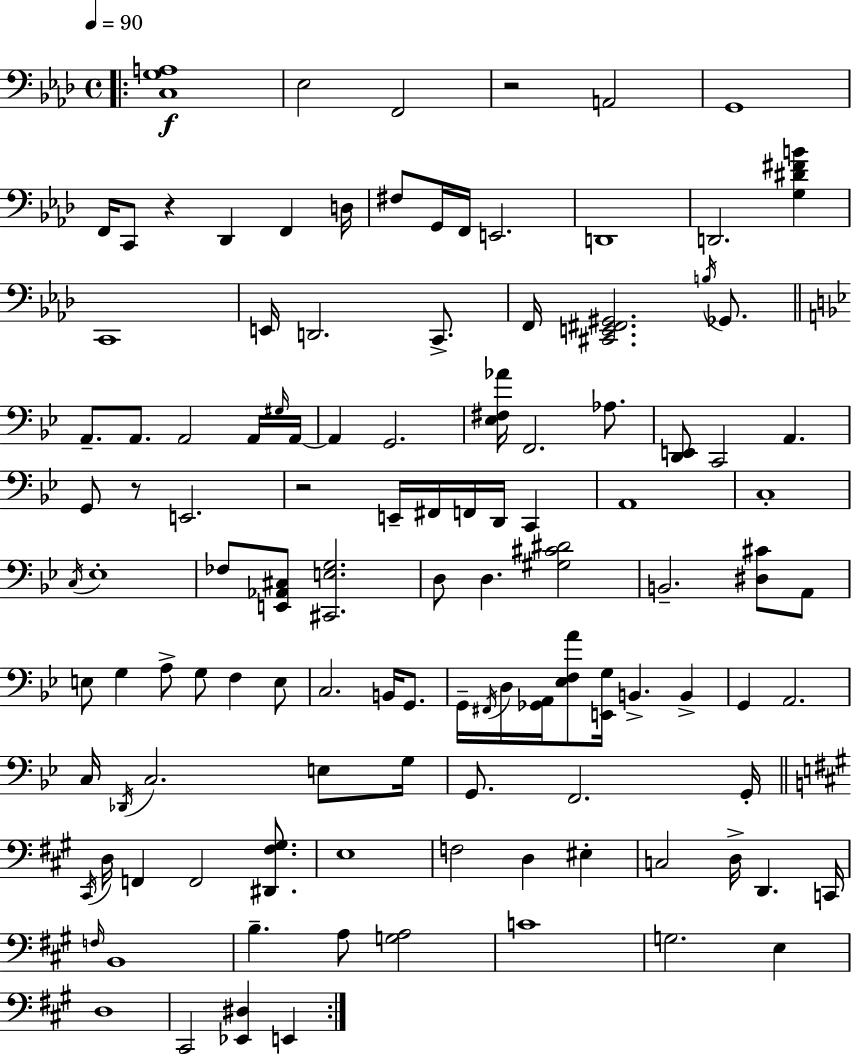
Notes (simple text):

[C3,G3,A3]/w Eb3/h F2/h R/h A2/h G2/w F2/s C2/e R/q Db2/q F2/q D3/s F#3/e G2/s F2/s E2/h. D2/w D2/h. [G3,D#4,F#4,B4]/q C2/w E2/s D2/h. C2/e. F2/s [C#2,E2,F#2,G#2]/h. {B3/s} Gb2/e. A2/e. A2/e. A2/h A2/s {G#3/s} A2/s A2/q G2/h. [Eb3,F#3,Ab4]/s F2/h. Ab3/e. [D2,E2]/e C2/h A2/q. G2/e R/e E2/h. R/h E2/s F#2/s F2/s D2/s C2/q A2/w C3/w {C3/s} Eb3/w Fb3/e [E2,Ab2,C#3]/e [C#2,E3,G3]/h. D3/e D3/q. [G#3,C#4,D#4]/h B2/h. [D#3,C#4]/e A2/e E3/e G3/q A3/e G3/e F3/q E3/e C3/h. B2/s G2/e. G2/s {F#2/s} D3/s [Gb2,A2]/s [Eb3,F3,A4]/e [E2,G3]/s B2/q. B2/q G2/q A2/h. C3/s {Db2/s} C3/h. E3/e G3/s G2/e. F2/h. G2/s {C#2/s} D3/s F2/q F2/h [D#2,F#3,G#3]/e. E3/w F3/h D3/q E#3/q C3/h D3/s D2/q. C2/s {F3/s} B2/w B3/q. A3/e [G3,A3]/h C4/w G3/h. E3/q D3/w C#2/h [Eb2,D#3]/q E2/q